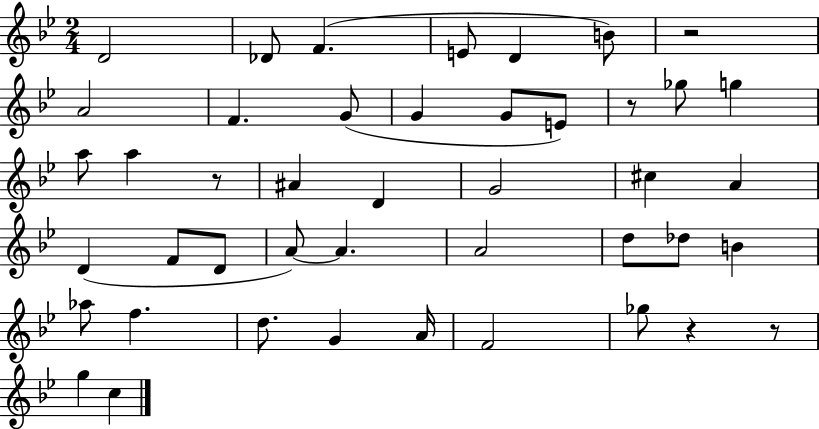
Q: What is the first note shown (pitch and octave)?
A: D4